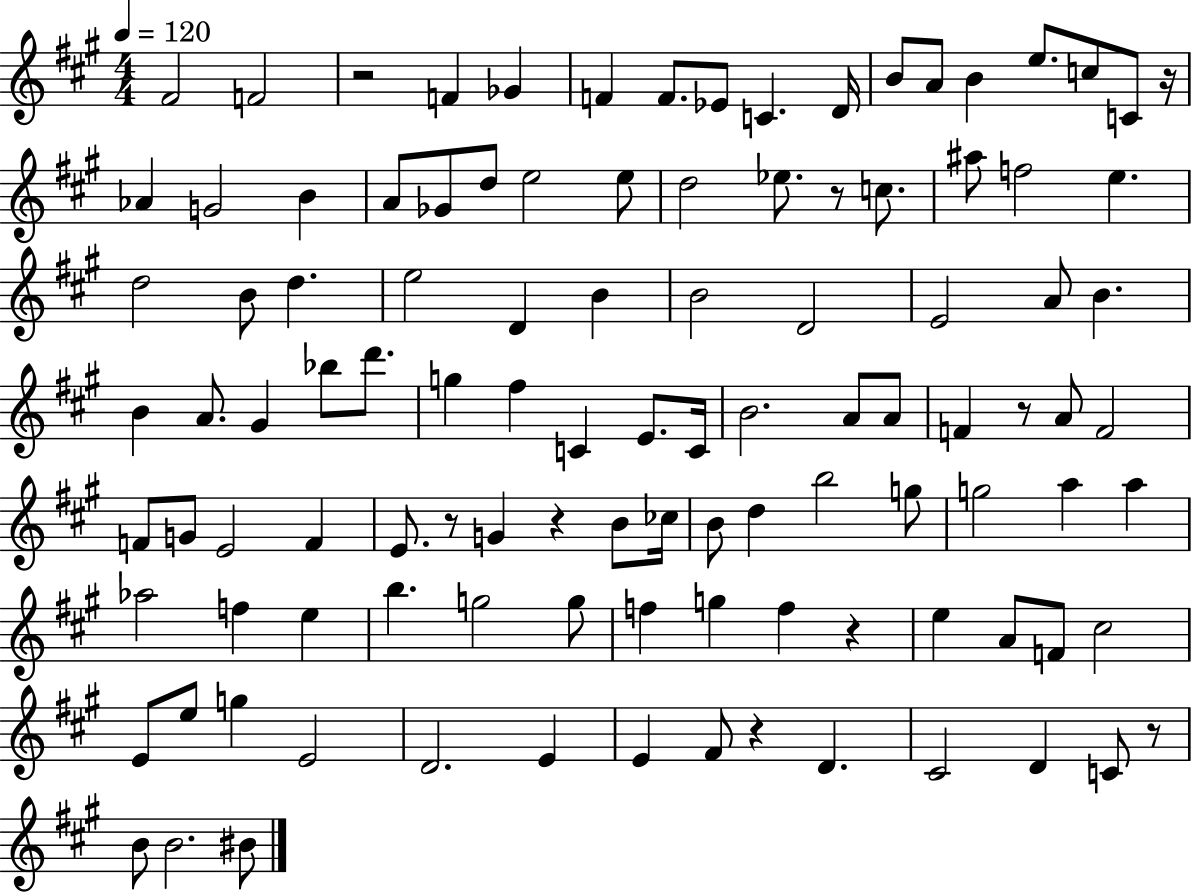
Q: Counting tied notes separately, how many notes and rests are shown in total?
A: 108